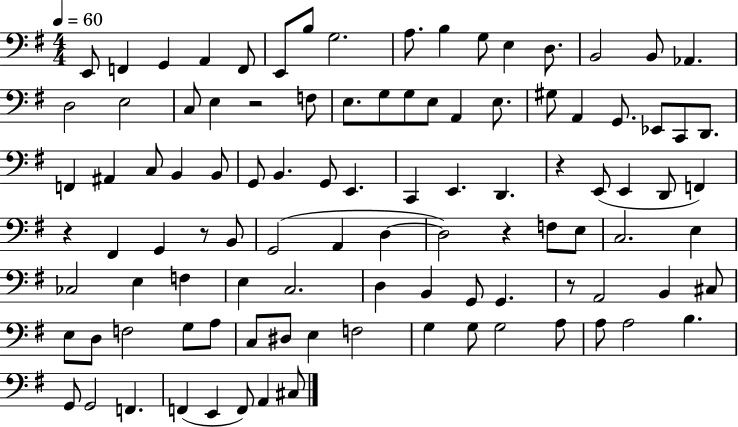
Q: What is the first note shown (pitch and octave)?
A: E2